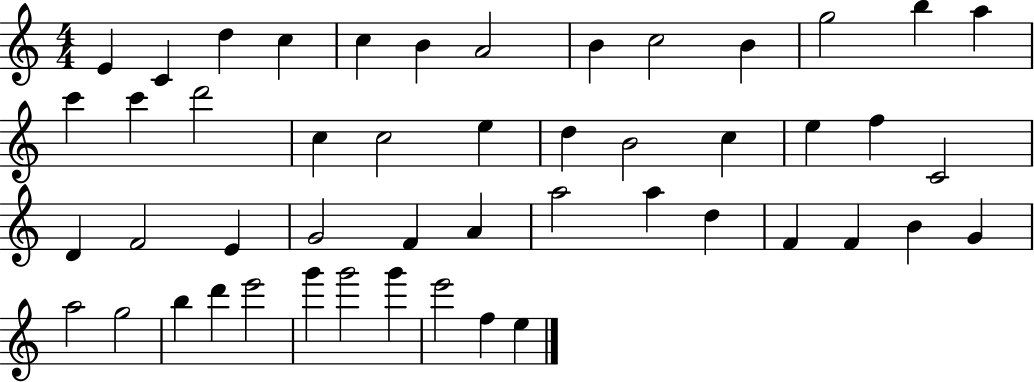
{
  \clef treble
  \numericTimeSignature
  \time 4/4
  \key c \major
  e'4 c'4 d''4 c''4 | c''4 b'4 a'2 | b'4 c''2 b'4 | g''2 b''4 a''4 | \break c'''4 c'''4 d'''2 | c''4 c''2 e''4 | d''4 b'2 c''4 | e''4 f''4 c'2 | \break d'4 f'2 e'4 | g'2 f'4 a'4 | a''2 a''4 d''4 | f'4 f'4 b'4 g'4 | \break a''2 g''2 | b''4 d'''4 e'''2 | g'''4 g'''2 g'''4 | e'''2 f''4 e''4 | \break \bar "|."
}